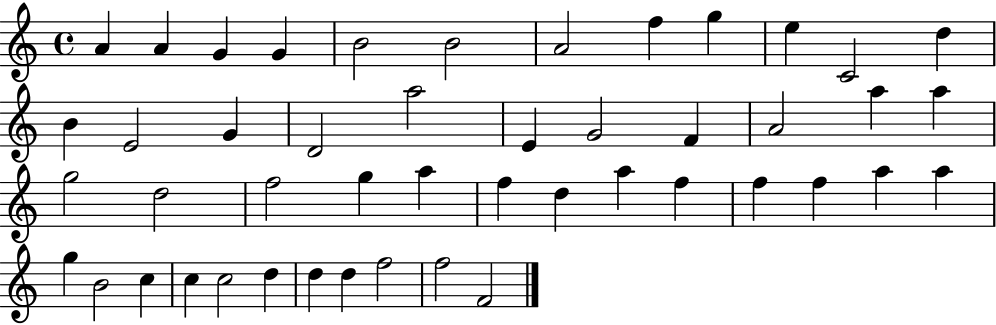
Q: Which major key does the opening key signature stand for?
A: C major